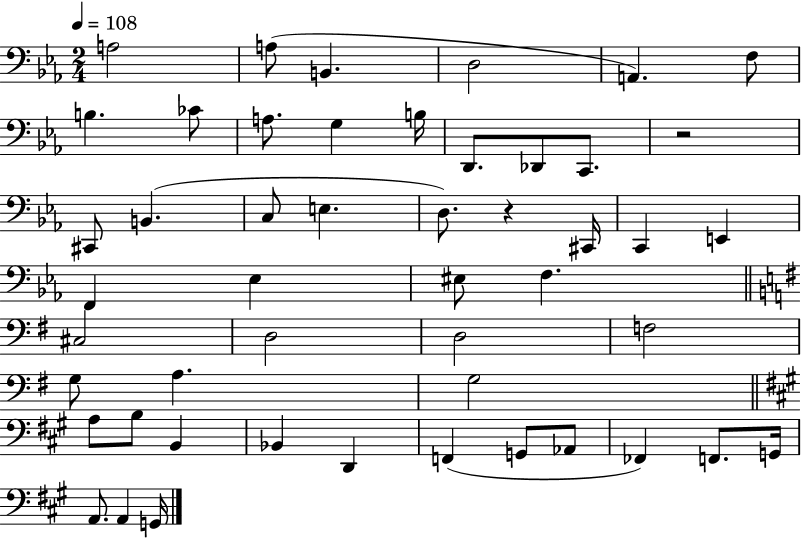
X:1
T:
M:2/4
L:1/8
Q:1/4=108
K:Eb clef=bass
=A,4 | (=A, =B,,3 | D,4 | =A,,3) F, |
=B,3 _C | =A,3/2 G,2 =B,/2 | D,,3/2 _D,, C,,3/2 | z4 |
^C,, (=B,,3 | C, =E,3 | D,3/2) z2 ^C,,/2 | C,,2 =E,,2 |
F,,2 E,2 | ^E, F,3 ||
K:Em clef=bass
^C,4 | D,4 | D,4 | =F,4 |
G, A,3 | G,4 ||
K:A clef=bass
A, B, B,,2 | _B,,2 D,,2 | (=F,,2 =G,, _A,, | _F,,2) =F,,3/2 =G,,/2 |
A,,3/2 A,,2 =G,,/2 |]